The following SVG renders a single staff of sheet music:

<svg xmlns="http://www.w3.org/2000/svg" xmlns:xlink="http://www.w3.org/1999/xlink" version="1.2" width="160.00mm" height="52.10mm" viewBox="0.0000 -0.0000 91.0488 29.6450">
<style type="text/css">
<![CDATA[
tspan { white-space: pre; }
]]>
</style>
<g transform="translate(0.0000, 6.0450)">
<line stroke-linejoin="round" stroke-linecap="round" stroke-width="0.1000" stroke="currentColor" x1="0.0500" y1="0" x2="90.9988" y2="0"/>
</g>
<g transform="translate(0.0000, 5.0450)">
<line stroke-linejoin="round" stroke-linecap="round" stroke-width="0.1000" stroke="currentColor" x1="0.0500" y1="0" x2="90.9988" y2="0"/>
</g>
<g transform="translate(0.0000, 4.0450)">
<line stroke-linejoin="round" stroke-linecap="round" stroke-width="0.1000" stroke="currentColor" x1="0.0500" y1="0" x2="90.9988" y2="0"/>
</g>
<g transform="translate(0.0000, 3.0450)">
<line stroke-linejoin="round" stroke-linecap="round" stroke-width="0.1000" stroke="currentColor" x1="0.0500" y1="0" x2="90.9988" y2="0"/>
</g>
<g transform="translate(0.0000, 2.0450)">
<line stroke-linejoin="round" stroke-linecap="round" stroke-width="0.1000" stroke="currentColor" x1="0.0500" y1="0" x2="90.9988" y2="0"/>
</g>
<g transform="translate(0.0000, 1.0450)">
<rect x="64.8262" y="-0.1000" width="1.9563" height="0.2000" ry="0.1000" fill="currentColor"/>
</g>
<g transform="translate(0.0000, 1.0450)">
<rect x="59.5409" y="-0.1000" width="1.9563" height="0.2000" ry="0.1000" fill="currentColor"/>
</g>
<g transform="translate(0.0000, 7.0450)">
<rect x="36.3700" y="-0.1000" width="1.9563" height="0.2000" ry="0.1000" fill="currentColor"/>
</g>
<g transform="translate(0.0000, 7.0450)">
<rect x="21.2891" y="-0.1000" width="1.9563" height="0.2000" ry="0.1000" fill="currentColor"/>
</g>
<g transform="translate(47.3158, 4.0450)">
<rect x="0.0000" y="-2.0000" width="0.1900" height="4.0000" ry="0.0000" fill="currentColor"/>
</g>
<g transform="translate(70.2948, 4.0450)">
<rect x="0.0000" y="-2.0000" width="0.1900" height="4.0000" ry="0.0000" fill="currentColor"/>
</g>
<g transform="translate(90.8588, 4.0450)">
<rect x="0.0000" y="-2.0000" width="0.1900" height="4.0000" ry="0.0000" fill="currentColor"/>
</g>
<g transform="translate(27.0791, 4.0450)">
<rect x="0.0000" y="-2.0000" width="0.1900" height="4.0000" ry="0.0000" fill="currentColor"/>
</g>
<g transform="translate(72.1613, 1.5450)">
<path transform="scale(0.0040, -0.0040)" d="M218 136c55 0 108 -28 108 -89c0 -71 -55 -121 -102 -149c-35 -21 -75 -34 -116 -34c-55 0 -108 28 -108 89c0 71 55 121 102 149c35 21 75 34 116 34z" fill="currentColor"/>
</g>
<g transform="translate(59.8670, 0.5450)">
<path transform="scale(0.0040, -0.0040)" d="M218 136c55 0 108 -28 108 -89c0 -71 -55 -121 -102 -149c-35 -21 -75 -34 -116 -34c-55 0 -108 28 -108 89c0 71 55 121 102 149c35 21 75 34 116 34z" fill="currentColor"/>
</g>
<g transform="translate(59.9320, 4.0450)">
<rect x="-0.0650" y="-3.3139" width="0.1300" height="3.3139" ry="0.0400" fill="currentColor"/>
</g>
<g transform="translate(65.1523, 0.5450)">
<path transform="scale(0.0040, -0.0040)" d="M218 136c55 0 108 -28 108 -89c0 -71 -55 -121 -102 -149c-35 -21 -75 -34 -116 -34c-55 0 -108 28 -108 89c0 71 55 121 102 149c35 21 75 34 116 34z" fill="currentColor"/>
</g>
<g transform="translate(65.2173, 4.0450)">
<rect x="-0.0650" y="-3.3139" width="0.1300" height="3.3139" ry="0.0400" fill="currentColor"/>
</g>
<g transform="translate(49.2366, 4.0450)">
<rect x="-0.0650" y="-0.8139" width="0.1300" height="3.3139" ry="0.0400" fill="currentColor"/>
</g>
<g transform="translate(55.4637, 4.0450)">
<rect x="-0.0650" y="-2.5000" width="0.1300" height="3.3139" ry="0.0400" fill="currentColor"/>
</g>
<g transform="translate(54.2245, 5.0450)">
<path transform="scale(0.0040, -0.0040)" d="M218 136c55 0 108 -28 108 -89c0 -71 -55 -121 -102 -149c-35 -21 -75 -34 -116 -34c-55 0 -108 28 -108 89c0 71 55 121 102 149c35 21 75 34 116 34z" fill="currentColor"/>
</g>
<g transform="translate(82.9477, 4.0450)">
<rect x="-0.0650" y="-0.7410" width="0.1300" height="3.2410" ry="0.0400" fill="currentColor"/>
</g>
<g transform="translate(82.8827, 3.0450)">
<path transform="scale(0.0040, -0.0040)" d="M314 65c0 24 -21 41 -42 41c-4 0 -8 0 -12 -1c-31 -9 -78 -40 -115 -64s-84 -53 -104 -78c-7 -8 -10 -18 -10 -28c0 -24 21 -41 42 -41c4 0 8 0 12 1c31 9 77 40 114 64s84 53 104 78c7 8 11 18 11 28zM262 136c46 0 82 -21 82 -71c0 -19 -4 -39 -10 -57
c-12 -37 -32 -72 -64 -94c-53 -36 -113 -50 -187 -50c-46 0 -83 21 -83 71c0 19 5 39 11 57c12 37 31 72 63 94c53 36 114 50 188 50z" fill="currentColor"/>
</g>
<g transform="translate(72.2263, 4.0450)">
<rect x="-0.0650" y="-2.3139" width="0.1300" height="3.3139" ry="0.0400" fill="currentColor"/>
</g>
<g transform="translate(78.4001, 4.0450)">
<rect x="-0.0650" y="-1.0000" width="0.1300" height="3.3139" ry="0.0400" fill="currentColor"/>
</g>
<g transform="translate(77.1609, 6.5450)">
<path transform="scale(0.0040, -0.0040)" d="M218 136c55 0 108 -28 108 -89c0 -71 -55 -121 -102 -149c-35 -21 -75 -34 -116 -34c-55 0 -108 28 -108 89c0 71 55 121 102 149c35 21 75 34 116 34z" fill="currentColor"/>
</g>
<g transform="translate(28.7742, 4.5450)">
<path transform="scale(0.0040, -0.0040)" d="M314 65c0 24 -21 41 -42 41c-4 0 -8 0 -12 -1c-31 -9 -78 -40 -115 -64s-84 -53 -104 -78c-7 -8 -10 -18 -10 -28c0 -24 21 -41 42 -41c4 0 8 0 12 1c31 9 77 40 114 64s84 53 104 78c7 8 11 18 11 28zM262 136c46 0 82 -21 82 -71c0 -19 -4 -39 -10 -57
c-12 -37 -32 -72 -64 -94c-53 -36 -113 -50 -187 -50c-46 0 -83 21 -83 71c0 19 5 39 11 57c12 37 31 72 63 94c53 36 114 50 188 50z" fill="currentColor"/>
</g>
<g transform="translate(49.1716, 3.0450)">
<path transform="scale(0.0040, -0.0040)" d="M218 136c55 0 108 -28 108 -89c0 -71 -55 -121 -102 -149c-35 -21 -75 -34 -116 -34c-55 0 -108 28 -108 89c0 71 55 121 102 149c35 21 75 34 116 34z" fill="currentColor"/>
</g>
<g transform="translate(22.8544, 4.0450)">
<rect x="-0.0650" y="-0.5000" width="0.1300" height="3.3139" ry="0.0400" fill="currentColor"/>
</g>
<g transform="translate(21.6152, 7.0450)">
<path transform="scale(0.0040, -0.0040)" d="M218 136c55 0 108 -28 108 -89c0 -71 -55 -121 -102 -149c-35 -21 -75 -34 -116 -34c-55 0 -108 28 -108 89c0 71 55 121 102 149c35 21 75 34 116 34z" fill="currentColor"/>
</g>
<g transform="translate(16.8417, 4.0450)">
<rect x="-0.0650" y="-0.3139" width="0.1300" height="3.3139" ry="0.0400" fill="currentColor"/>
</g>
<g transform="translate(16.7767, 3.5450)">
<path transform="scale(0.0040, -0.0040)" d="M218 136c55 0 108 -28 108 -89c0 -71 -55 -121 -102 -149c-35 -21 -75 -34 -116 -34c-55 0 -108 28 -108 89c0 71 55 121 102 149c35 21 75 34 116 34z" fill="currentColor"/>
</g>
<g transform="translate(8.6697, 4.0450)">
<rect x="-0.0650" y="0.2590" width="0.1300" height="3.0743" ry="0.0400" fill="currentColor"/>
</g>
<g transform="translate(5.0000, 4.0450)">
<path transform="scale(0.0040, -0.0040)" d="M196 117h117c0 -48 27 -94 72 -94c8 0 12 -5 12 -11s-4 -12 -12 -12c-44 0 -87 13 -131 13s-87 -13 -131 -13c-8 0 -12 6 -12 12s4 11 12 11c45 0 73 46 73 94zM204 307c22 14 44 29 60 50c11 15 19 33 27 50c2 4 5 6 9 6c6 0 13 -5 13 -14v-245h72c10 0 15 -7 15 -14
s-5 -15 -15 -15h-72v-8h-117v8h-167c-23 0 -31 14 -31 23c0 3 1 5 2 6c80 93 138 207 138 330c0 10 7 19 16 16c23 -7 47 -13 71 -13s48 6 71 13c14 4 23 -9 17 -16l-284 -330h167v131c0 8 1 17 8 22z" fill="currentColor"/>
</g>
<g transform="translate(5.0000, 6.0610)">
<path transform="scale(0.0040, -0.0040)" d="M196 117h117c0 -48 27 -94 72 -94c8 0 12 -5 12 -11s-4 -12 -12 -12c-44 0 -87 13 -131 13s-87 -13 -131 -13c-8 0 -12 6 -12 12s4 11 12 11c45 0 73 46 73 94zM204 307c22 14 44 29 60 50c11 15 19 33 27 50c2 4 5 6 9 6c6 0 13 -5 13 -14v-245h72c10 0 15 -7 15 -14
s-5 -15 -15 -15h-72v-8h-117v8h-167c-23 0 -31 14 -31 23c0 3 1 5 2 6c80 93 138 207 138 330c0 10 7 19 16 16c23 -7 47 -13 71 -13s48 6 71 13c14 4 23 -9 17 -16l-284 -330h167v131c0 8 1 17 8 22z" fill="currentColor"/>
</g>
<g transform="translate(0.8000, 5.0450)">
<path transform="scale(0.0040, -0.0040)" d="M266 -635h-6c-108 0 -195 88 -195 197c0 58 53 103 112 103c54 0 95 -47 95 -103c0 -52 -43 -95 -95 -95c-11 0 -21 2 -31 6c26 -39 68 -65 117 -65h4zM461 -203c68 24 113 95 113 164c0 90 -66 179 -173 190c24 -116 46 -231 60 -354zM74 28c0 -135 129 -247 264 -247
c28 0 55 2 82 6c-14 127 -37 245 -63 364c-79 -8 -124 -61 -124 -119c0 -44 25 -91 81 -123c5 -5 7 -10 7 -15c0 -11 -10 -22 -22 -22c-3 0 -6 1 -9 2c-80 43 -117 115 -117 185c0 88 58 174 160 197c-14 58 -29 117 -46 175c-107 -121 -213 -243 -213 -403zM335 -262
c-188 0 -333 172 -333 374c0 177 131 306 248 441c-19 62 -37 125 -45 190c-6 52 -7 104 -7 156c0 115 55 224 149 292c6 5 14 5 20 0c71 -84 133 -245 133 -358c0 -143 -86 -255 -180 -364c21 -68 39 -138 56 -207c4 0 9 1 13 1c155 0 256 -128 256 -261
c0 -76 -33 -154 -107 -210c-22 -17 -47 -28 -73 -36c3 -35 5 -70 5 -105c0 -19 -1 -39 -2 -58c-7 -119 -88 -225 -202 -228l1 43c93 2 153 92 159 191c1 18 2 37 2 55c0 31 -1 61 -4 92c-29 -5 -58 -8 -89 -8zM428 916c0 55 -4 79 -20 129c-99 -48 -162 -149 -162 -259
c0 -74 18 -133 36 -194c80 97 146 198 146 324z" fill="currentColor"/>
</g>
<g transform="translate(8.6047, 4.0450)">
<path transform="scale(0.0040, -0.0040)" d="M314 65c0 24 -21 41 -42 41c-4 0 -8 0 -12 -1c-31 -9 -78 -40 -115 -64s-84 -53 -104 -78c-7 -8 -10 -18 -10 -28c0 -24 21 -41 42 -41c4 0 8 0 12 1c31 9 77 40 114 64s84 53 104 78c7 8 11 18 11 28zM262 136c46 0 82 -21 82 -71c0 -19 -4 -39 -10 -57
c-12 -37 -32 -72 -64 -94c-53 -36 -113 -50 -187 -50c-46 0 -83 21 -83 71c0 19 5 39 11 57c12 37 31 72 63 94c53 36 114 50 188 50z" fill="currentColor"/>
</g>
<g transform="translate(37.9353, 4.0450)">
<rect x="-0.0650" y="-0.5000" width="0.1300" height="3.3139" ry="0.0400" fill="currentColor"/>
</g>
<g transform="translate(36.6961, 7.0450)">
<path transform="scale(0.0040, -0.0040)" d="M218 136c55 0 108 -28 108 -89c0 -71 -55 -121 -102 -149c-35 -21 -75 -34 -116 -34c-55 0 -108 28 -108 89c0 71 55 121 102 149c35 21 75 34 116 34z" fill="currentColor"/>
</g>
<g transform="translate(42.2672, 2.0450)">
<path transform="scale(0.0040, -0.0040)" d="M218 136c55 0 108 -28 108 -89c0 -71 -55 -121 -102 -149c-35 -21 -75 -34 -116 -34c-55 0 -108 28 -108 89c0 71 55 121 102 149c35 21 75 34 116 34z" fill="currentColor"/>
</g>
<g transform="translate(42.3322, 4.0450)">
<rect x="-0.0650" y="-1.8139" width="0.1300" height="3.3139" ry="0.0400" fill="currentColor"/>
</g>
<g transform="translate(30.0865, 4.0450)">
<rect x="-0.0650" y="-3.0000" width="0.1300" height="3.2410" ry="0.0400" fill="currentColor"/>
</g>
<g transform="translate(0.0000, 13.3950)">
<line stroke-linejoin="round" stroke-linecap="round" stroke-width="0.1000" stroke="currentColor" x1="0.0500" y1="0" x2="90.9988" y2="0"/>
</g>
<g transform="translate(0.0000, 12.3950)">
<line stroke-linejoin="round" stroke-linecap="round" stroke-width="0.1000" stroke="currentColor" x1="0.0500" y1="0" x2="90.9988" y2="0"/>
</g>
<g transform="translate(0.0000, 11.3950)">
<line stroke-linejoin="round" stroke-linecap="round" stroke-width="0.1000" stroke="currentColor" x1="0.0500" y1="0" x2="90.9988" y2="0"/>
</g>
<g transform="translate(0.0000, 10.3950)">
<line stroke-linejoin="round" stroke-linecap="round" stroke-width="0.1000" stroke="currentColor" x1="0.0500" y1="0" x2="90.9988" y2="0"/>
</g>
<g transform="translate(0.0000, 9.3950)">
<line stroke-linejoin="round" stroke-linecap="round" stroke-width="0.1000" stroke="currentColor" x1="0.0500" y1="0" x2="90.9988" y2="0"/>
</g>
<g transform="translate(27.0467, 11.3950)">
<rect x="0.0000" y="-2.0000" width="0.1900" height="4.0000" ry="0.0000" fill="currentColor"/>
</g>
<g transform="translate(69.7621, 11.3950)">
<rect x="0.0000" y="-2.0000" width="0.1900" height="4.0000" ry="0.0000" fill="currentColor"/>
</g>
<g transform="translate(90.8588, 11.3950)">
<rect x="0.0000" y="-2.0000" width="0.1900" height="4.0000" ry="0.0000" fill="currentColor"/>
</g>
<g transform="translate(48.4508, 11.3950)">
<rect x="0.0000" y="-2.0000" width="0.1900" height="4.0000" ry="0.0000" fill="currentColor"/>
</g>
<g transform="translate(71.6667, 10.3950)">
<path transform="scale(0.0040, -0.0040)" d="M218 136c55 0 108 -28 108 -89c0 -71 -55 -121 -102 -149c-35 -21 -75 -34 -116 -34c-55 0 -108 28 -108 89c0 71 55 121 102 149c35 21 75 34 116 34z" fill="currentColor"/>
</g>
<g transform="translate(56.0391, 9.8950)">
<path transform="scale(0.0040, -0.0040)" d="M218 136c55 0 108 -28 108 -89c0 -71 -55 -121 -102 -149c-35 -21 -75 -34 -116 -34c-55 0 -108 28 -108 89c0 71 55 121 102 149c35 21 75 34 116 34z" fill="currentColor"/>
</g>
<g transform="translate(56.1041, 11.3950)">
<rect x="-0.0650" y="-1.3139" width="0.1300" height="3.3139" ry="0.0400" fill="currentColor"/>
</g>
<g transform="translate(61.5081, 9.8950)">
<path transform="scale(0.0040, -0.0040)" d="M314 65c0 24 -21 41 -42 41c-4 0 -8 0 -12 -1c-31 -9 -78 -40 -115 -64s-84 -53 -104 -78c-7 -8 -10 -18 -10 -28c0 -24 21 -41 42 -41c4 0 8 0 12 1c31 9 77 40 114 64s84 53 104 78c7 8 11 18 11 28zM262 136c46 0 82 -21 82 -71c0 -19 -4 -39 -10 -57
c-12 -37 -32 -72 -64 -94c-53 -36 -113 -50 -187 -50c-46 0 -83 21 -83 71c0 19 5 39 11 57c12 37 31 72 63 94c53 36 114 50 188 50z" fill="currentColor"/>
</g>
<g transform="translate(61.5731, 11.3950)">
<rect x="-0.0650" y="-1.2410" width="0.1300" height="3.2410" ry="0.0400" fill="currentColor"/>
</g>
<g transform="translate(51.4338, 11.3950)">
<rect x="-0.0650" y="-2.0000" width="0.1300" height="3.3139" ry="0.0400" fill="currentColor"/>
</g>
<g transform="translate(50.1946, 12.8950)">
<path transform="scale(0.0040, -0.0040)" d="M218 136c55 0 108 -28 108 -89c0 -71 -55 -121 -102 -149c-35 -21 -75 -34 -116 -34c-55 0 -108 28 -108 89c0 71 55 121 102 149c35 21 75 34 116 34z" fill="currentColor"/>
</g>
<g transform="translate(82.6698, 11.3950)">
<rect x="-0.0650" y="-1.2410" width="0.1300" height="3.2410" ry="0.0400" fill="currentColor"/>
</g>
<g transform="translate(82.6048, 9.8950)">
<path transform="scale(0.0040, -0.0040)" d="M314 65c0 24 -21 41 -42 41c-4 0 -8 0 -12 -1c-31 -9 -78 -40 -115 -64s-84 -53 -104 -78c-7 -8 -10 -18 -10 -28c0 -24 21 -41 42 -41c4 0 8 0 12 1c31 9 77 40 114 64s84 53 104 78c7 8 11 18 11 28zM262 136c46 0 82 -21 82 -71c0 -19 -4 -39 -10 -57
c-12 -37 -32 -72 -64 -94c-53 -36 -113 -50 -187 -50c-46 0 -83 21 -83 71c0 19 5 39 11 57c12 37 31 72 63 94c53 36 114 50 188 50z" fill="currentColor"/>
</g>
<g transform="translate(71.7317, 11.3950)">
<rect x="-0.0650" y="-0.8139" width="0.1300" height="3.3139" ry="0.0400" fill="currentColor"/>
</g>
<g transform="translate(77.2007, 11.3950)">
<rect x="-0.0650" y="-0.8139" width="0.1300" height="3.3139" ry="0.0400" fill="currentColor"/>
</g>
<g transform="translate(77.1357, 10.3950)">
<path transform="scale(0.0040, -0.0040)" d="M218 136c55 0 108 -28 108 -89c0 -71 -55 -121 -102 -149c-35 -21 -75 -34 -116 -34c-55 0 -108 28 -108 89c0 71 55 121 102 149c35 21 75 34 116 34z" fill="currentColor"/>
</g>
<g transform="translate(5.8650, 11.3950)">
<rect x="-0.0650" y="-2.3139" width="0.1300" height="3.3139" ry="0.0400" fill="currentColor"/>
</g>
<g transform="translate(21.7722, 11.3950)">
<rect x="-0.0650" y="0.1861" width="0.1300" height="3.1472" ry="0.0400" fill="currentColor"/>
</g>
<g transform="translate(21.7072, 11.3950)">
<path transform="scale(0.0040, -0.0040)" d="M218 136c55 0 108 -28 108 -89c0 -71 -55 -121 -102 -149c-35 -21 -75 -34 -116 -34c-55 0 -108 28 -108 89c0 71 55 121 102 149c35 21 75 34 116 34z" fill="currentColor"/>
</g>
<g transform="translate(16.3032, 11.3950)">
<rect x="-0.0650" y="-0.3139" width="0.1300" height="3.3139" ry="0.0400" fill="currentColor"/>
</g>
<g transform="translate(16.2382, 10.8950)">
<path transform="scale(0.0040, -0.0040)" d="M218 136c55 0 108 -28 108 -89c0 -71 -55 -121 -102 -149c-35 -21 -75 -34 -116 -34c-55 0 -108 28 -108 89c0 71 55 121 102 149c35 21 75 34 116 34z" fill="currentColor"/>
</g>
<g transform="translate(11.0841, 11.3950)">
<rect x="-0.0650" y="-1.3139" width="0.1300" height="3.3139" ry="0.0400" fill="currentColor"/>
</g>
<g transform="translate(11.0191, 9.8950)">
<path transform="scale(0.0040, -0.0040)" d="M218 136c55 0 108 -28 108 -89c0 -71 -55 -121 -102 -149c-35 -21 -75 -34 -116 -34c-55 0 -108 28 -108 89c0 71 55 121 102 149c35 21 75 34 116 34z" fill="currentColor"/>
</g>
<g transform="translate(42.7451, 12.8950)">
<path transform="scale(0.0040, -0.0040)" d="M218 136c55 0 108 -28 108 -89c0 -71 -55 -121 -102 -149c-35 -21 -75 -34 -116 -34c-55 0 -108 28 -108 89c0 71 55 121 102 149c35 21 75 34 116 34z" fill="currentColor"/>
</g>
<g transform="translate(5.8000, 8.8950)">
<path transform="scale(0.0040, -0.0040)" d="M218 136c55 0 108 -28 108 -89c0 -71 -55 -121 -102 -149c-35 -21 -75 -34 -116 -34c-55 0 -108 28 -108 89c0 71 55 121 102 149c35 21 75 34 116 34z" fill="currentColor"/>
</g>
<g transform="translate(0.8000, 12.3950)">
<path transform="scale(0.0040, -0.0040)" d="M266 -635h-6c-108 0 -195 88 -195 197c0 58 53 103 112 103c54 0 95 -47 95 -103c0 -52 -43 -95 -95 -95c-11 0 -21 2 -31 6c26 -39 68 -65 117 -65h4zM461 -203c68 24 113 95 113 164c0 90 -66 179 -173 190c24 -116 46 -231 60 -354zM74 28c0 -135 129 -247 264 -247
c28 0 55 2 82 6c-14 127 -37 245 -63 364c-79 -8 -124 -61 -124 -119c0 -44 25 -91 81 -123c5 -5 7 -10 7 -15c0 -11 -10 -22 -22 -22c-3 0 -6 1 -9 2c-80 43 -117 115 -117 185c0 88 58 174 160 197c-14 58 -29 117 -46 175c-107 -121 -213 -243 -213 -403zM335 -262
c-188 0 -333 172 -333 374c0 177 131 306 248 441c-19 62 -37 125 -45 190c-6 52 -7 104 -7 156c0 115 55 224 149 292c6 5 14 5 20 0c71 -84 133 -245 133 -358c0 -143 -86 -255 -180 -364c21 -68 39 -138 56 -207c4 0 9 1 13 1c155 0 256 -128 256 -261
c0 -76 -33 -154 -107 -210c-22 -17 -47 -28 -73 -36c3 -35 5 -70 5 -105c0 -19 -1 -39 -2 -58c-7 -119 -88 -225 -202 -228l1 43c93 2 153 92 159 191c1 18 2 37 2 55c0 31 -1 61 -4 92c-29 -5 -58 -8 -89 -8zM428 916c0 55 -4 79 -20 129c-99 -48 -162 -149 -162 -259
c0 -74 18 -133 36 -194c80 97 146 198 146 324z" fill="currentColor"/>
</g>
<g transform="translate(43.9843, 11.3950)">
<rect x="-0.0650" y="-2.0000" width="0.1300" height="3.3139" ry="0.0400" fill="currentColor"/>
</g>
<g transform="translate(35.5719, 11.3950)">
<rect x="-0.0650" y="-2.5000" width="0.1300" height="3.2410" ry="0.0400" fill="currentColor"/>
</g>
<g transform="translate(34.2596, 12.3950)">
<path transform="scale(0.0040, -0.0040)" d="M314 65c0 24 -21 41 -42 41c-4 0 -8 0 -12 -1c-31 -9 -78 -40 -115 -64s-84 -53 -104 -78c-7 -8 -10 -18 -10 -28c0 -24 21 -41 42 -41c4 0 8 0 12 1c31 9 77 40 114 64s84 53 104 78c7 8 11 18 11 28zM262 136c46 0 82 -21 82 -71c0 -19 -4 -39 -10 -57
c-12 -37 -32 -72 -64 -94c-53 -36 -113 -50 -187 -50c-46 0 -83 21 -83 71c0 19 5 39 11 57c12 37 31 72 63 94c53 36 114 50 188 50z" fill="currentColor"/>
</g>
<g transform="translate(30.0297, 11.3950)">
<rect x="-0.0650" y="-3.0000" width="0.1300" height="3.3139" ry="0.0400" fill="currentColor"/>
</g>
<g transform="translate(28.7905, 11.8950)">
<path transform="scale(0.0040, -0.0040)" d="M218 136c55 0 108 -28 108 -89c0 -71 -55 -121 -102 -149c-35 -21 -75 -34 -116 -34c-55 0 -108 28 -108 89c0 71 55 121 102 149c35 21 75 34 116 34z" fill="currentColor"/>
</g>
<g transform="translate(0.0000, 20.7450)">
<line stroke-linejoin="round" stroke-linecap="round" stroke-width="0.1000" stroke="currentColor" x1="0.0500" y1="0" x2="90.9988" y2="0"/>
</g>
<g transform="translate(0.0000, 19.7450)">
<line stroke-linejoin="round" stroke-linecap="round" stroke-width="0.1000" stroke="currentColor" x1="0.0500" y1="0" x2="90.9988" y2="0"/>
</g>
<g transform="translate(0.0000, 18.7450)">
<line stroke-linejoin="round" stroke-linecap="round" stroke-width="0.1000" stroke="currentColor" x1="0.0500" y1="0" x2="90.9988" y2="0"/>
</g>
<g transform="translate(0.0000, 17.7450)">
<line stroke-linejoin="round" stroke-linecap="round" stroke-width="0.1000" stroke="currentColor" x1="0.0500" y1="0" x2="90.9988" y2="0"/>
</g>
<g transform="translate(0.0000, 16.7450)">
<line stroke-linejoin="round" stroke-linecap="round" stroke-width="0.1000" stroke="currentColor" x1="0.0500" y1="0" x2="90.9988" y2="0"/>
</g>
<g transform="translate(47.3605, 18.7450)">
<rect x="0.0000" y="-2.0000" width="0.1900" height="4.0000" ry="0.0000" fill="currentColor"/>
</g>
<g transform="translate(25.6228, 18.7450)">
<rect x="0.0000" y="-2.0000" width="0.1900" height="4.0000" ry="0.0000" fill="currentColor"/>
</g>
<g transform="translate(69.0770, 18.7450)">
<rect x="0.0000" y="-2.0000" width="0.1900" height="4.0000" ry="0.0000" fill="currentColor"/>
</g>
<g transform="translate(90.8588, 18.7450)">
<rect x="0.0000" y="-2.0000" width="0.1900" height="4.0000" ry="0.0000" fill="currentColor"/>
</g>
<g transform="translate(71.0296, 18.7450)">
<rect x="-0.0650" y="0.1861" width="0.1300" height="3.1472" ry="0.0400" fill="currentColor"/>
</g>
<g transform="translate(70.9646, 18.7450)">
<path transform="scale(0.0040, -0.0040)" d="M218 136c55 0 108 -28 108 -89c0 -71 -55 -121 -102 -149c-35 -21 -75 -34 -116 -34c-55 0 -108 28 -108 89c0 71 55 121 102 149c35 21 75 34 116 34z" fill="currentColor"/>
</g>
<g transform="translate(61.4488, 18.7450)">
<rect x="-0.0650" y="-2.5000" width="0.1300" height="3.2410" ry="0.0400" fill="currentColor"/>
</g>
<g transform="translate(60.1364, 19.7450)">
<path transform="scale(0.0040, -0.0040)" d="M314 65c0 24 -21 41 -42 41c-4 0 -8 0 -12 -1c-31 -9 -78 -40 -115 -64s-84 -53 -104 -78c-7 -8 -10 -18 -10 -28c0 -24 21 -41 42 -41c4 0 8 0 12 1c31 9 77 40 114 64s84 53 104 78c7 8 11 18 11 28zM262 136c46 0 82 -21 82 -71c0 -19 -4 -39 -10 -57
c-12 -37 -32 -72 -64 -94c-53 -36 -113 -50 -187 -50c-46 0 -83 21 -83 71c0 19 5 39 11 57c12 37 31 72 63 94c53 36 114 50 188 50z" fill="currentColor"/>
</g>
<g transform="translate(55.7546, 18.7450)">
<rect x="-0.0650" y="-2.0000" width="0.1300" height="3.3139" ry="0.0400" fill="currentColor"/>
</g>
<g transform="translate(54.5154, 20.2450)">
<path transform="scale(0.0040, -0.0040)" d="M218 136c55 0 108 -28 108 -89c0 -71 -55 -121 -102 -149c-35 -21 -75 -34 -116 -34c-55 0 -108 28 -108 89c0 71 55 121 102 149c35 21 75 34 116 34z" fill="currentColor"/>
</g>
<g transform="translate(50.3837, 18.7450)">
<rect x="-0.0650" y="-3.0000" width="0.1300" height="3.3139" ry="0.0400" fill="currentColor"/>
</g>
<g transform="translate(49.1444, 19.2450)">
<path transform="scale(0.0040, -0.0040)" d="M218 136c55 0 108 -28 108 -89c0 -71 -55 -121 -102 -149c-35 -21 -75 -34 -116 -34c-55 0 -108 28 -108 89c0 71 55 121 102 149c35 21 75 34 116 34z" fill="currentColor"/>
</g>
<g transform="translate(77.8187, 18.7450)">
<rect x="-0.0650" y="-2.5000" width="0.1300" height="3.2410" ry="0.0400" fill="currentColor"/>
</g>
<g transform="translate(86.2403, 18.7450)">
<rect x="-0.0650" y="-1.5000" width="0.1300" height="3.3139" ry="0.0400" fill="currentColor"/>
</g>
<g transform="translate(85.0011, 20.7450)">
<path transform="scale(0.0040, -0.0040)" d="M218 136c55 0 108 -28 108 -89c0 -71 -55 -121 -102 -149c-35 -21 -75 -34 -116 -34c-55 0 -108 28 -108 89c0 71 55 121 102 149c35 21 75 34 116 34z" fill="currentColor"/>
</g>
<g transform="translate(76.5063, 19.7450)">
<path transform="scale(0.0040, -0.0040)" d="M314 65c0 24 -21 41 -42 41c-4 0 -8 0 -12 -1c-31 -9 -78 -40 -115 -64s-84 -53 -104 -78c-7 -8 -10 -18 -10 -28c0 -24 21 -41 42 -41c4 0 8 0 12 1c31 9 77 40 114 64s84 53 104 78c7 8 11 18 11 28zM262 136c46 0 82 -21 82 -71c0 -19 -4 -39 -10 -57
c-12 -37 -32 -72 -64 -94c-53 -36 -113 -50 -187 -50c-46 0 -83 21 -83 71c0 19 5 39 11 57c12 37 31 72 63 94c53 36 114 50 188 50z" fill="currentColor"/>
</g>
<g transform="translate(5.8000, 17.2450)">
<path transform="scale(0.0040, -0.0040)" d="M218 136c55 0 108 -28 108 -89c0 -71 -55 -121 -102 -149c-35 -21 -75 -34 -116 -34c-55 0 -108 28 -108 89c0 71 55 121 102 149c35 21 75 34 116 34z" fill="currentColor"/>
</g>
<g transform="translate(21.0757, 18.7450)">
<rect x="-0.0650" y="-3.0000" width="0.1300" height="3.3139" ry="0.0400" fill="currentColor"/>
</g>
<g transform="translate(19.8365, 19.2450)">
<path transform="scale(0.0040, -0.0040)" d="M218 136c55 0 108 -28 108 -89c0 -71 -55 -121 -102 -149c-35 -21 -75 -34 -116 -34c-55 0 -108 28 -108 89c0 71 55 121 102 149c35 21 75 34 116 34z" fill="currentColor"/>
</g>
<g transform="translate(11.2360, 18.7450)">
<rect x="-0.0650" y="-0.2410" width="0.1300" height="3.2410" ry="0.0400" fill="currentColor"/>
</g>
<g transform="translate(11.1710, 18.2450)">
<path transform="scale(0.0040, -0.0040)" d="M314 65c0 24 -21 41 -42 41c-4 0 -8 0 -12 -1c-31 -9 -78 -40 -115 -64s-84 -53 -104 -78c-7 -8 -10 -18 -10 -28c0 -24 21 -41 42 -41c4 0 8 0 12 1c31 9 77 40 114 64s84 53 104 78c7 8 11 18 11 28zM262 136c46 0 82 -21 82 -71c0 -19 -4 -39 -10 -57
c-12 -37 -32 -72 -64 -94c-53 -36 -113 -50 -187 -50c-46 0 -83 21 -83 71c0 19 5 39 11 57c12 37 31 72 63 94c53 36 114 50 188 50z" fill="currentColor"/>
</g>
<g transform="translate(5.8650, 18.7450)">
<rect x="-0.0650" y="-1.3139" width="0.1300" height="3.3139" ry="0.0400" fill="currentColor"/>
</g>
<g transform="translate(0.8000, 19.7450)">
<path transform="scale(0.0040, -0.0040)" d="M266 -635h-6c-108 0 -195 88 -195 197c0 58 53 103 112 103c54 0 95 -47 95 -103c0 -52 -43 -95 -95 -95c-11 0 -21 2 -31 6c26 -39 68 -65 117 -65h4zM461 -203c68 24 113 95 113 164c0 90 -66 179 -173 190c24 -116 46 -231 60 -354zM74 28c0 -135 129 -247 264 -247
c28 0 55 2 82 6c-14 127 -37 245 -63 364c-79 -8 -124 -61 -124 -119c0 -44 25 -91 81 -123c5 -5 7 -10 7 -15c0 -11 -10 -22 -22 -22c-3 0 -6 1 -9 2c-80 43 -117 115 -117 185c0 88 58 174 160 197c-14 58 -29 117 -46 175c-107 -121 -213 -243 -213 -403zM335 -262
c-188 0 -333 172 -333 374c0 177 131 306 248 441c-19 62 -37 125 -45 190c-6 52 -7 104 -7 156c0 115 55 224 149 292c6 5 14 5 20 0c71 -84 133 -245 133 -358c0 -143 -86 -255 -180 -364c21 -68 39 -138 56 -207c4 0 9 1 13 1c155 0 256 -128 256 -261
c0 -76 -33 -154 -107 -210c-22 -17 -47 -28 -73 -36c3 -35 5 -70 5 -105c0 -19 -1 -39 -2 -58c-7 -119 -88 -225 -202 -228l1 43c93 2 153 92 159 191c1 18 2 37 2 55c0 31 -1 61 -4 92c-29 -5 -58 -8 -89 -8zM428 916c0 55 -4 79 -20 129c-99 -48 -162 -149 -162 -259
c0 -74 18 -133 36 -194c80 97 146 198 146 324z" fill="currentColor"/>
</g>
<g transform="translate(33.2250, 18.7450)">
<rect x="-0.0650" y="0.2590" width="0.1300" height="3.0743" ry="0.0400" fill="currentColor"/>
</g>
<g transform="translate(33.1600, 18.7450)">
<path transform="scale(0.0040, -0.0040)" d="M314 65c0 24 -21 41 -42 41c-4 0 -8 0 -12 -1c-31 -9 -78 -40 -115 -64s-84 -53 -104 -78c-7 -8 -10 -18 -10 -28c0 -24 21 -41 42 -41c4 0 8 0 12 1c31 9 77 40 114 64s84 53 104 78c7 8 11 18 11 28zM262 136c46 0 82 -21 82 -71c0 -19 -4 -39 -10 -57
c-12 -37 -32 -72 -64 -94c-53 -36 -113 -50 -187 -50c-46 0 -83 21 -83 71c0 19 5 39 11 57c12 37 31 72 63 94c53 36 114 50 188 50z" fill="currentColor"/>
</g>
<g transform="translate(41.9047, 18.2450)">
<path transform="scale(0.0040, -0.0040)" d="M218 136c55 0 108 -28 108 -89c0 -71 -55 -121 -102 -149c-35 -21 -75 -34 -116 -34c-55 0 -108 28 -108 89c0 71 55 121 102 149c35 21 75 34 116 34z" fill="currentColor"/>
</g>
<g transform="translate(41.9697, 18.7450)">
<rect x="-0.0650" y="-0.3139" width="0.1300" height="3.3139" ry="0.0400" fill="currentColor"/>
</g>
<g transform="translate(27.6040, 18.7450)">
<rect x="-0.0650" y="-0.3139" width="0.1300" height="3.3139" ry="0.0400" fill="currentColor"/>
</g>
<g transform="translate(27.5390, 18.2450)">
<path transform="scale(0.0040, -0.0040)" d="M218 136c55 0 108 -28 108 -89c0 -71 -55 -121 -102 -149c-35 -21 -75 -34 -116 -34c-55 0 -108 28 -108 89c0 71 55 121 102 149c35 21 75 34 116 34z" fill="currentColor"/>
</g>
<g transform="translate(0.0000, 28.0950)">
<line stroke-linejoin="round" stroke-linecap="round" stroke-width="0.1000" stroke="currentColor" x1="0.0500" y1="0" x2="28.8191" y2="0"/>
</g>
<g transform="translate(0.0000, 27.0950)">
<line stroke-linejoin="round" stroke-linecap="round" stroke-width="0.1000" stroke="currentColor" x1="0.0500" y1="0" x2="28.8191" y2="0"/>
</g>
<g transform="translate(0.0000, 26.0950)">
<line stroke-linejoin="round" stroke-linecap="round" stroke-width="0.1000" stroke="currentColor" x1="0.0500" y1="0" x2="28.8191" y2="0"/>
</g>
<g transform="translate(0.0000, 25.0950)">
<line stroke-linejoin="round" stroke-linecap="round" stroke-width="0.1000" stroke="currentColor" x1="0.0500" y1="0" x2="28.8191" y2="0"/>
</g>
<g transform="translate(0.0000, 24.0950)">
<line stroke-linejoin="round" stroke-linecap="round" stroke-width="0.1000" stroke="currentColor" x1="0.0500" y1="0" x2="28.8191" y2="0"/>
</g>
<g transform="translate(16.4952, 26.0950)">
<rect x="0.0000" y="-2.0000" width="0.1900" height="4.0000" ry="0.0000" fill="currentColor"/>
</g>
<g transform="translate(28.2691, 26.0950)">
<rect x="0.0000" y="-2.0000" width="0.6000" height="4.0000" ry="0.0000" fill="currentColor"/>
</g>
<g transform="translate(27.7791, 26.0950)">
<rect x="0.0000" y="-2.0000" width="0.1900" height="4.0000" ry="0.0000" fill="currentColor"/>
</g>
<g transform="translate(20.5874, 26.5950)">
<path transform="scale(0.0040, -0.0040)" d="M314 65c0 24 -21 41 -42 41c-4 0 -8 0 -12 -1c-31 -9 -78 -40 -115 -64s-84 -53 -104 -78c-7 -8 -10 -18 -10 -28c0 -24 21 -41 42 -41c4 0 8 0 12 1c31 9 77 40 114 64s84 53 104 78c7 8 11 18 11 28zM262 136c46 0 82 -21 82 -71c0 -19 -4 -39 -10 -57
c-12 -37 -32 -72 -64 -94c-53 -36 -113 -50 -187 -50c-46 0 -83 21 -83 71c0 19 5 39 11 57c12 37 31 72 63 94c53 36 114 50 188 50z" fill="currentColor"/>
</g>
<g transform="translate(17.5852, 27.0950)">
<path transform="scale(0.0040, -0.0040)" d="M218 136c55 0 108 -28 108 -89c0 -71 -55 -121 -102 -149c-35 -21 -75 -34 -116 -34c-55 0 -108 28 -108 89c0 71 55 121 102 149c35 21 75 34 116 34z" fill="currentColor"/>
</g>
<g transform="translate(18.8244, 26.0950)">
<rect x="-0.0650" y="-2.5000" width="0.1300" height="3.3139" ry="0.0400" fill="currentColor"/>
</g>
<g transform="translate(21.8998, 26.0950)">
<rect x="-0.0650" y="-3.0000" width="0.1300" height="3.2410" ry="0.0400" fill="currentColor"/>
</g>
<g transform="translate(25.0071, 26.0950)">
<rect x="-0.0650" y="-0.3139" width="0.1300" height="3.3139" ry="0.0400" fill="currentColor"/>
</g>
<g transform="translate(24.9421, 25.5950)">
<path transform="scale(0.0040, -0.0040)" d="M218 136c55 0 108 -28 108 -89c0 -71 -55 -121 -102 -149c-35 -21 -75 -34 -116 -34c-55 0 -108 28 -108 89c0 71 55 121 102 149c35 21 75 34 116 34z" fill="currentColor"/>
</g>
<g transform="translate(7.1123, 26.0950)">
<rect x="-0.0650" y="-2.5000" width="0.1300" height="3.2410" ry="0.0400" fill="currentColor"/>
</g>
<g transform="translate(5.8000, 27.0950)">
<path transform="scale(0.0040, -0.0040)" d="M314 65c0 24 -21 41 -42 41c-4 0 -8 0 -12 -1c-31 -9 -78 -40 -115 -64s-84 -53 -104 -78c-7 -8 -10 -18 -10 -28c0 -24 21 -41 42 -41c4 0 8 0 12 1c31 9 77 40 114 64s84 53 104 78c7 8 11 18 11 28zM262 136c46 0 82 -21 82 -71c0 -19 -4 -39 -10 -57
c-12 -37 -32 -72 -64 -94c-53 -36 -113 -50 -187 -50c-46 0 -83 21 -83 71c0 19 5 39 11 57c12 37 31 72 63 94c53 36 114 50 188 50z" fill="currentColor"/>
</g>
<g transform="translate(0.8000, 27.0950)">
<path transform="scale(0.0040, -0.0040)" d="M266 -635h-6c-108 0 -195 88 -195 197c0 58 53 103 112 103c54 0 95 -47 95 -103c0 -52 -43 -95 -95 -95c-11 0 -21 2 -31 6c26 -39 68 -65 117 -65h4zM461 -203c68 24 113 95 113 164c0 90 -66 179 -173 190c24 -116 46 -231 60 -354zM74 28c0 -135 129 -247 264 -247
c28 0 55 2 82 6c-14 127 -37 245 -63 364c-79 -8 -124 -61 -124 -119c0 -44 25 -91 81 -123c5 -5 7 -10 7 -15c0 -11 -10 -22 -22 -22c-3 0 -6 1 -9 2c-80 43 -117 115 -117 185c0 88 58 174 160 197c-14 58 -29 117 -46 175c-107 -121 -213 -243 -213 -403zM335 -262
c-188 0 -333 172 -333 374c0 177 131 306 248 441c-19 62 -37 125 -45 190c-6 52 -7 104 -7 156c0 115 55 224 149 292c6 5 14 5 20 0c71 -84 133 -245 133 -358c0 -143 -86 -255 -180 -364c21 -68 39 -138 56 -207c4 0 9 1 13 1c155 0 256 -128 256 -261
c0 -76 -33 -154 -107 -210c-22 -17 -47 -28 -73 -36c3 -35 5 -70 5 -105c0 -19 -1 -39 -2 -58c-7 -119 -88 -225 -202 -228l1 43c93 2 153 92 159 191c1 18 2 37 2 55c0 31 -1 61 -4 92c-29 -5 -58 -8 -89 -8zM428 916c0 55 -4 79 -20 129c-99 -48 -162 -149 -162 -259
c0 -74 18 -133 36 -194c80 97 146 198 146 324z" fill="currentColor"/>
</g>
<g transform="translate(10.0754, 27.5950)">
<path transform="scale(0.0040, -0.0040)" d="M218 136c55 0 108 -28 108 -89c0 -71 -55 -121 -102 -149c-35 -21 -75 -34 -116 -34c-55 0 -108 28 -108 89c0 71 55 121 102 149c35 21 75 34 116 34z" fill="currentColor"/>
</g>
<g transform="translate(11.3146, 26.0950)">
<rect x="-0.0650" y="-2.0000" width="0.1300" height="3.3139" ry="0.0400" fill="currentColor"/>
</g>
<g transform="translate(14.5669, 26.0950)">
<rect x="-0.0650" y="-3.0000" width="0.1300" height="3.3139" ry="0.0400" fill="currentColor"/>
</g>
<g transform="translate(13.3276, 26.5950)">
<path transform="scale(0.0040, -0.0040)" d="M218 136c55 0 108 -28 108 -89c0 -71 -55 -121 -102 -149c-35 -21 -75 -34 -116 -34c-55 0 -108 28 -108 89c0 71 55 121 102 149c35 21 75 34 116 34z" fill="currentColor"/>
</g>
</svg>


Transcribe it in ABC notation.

X:1
T:
M:4/4
L:1/8
K:C
B4 c2 C2 | A4 C2 f2 | d2 G2 b2 b2 | g2 D2 d4 |
g2 e2 c2 B2 | A2 G4 F2 | F2 e2 e4 | d2 d2 e4 |
e2 c4 A2 | c2 B4 c2 | A2 F2 G4 | B2 G4 E2 |
G4 F2 A2 | G2 A4 c2 |]